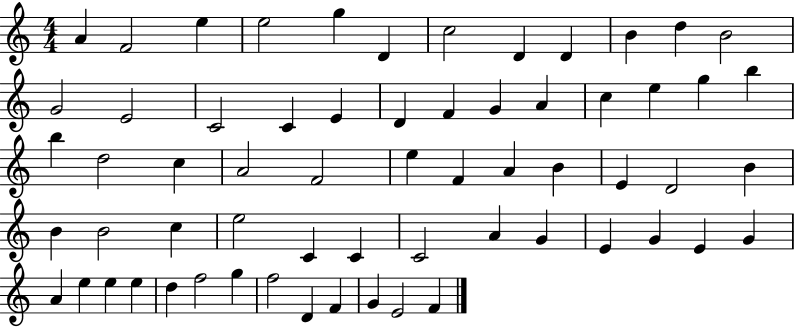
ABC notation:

X:1
T:
M:4/4
L:1/8
K:C
A2 F4 e2 | e4 g2 D2 | c4 D2 D2 | B2 d2 B4 |
G4 E4 | C4 C2 E2 | D2 F2 G2 A2 | c2 e2 g2 b2 |
b2 d4 c2 | A4 F4 | e2 F2 A2 B2 | E2 D4 B2 |
B2 B4 c2 | e4 C2 C2 | C4 A2 G2 | E2 G2 E2 G2 |
A2 e2 e2 e2 | d2 f4 g2 | f4 D2 F2 | G2 E4 F2 |]